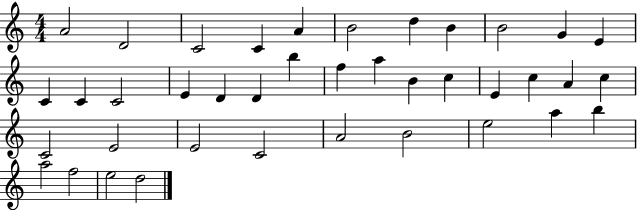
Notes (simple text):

A4/h D4/h C4/h C4/q A4/q B4/h D5/q B4/q B4/h G4/q E4/q C4/q C4/q C4/h E4/q D4/q D4/q B5/q F5/q A5/q B4/q C5/q E4/q C5/q A4/q C5/q C4/h E4/h E4/h C4/h A4/h B4/h E5/h A5/q B5/q A5/h F5/h E5/h D5/h